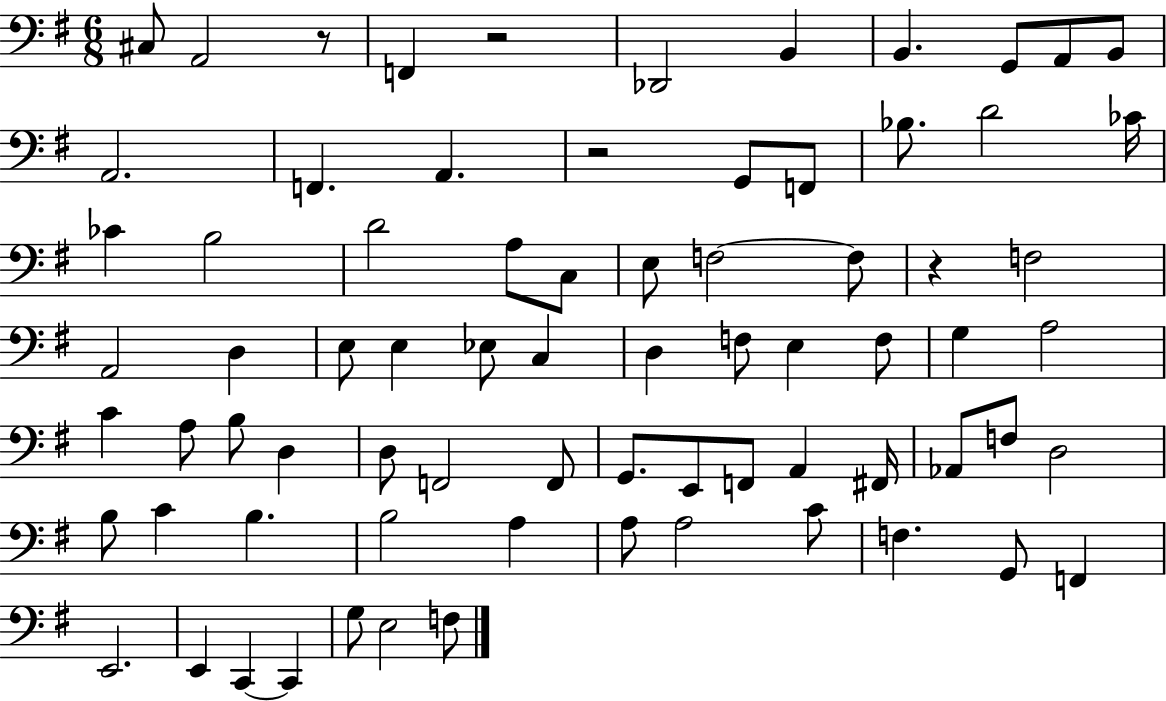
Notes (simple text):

C#3/e A2/h R/e F2/q R/h Db2/h B2/q B2/q. G2/e A2/e B2/e A2/h. F2/q. A2/q. R/h G2/e F2/e Bb3/e. D4/h Cb4/s Cb4/q B3/h D4/h A3/e C3/e E3/e F3/h F3/e R/q F3/h A2/h D3/q E3/e E3/q Eb3/e C3/q D3/q F3/e E3/q F3/e G3/q A3/h C4/q A3/e B3/e D3/q D3/e F2/h F2/e G2/e. E2/e F2/e A2/q F#2/s Ab2/e F3/e D3/h B3/e C4/q B3/q. B3/h A3/q A3/e A3/h C4/e F3/q. G2/e F2/q E2/h. E2/q C2/q C2/q G3/e E3/h F3/e